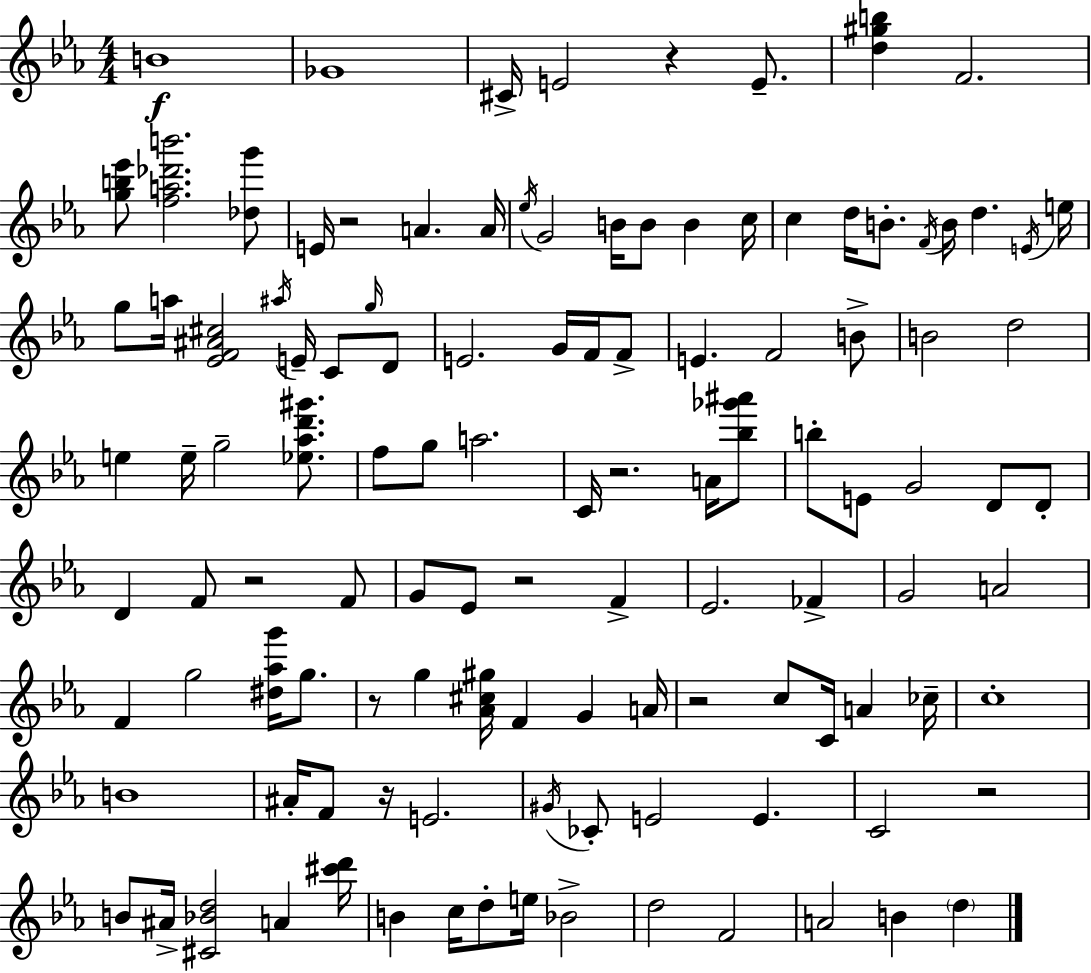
{
  \clef treble
  \numericTimeSignature
  \time 4/4
  \key ees \major
  b'1\f | ges'1 | cis'16-> e'2 r4 e'8.-- | <d'' gis'' b''>4 f'2. | \break <g'' b'' ees'''>8 <f'' a'' des''' b'''>2. <des'' g'''>8 | e'16 r2 a'4. a'16 | \acciaccatura { ees''16 } g'2 b'16 b'8 b'4 c''16 | c''4 d''16 b'8.-. \acciaccatura { f'16 } b'16 d''4. \acciaccatura { e'16 } e''16 | \break g''8 a''16 <ees' f' ais' cis''>2 \acciaccatura { ais''16 } e'16-- c'8 \grace { g''16 } d'8 | e'2. g'16 f'16 f'8-> | e'4. f'2 b'8-> | b'2 d''2 | \break e''4 e''16-- g''2-- <ees'' aes'' d''' gis'''>8. | f''8 g''8 a''2. | c'16 r2. a'16 <bes'' ges''' ais'''>8 | b''8-. e'8 g'2 d'8 d'8-. | \break d'4 f'8 r2 f'8 | g'8 ees'8 r2 f'4-> | ees'2. fes'4-> | g'2 a'2 | \break f'4 g''2 <dis'' aes'' g'''>16 g''8. | r8 g''4 <aes' cis'' gis''>16 f'4 g'4 a'16 | r2 c''8 c'16 a'4 ces''16-- | c''1-. | \break b'1 | ais'16-. f'8 r16 e'2. | \acciaccatura { gis'16 } ces'8-. e'2 e'4. | c'2 r2 | \break b'8 ais'16-> <cis' bes' d''>2 a'4 <cis''' d'''>16 | b'4 c''16 d''8-. e''16 bes'2-> | d''2 f'2 | a'2 b'4 \parenthesize d''4 | \break \bar "|."
}